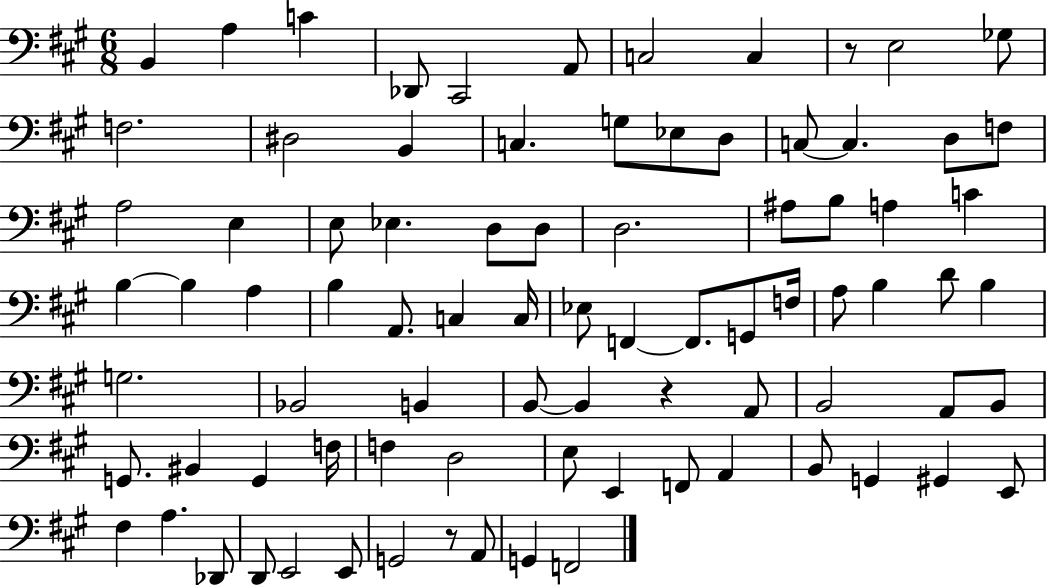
{
  \clef bass
  \numericTimeSignature
  \time 6/8
  \key a \major
  b,4 a4 c'4 | des,8 cis,2 a,8 | c2 c4 | r8 e2 ges8 | \break f2. | dis2 b,4 | c4. g8 ees8 d8 | c8~ c4. d8 f8 | \break a2 e4 | e8 ees4. d8 d8 | d2. | ais8 b8 a4 c'4 | \break b4~ b4 a4 | b4 a,8. c4 c16 | ees8 f,4~ f,8. g,8 f16 | a8 b4 d'8 b4 | \break g2. | bes,2 b,4 | b,8~ b,4 r4 a,8 | b,2 a,8 b,8 | \break g,8. bis,4 g,4 f16 | f4 d2 | e8 e,4 f,8 a,4 | b,8 g,4 gis,4 e,8 | \break fis4 a4. des,8 | d,8 e,2 e,8 | g,2 r8 a,8 | g,4 f,2 | \break \bar "|."
}